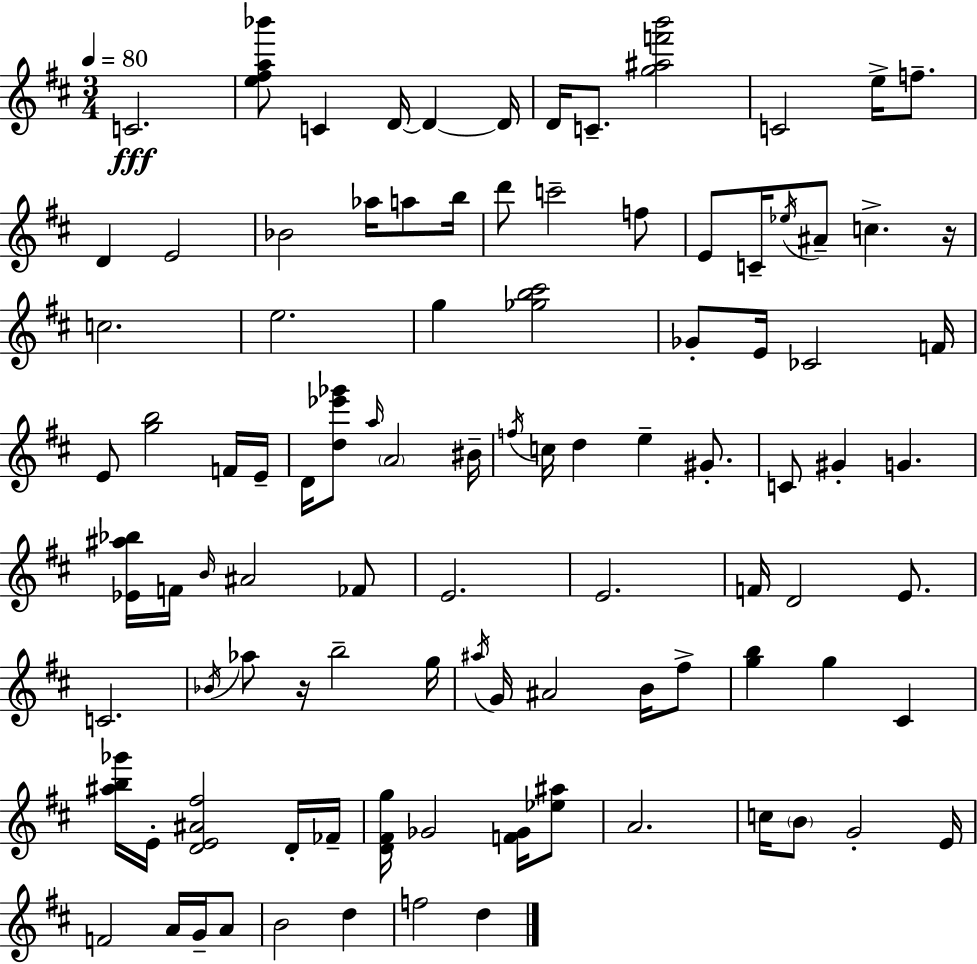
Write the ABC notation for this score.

X:1
T:
M:3/4
L:1/8
Q:1/4=80
K:D
!fff!=C6 | [efa_b'] =C2 D/2- D2- D/2 | D/2 !tenuto!=C3/2 [g^a=f'b']4 | =C4 !accent!e/2 !tenuto!=f3/2 |
D2 E4 | _B4 _a/2 =a =b/2 | d' !tenuto!=c'4 =f | E !tenuto!=C/2 {/_e/2} !tenuto!^A !accent!=c3 z/2 |
=c6 | e6 | g2 [_gbc']4 | ._G E/2 _C4 =F/2 |
E [gb]4 =F/2 !tenuto!E/2 | D/2 [d_e'_g'] {a/2} A4 !tenuto!^B/2 | {/=f/2} =c/2 d2 !tenuto!e2 .^G3/2 | =C .^G2 =G3 |
[_E^a_b]/2 =F/2 {=B/2} ^A4 _F | E6 | E6 | =F/2 D4 E3/2 |
=C6 | {/_B/2} _a z/2 !tenuto!=b4 g/2 | {/^a/2} G/2 ^A4 B/2 !accent!f | [gb]2 g2 C2 |
[^ab_g']/2 .E/2 [DE^Af]4 .D/2 !tenuto!_F/2 | [DFg]/2 _G4 [=F_G]/2 [_e^a] | A6 | =c/2 B .G4 E/2 |
=F4 A/2 !tenuto!G/2 A | B4 d2 | =f4 d2 |]